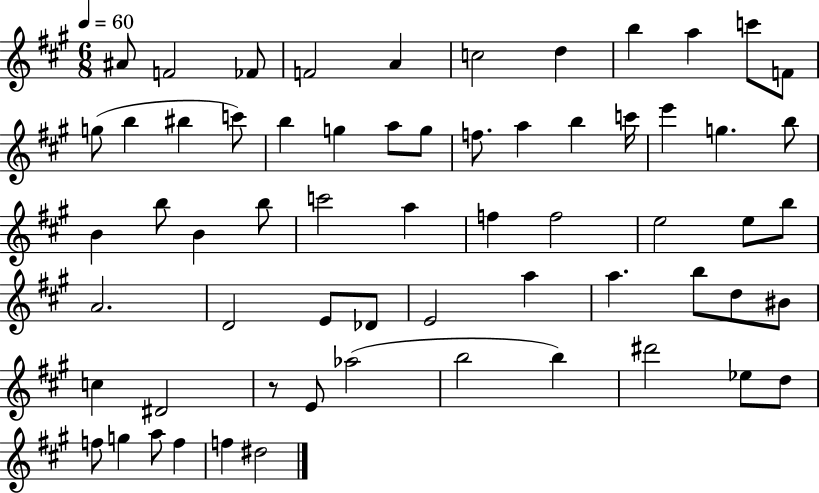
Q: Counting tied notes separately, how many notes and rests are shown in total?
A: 63